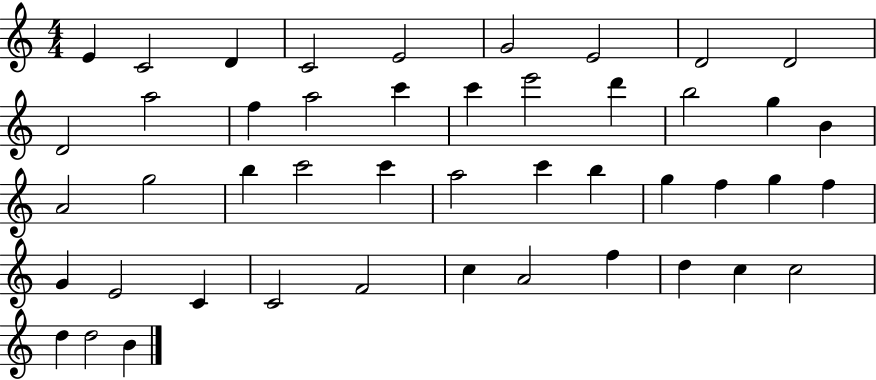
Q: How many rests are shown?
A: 0